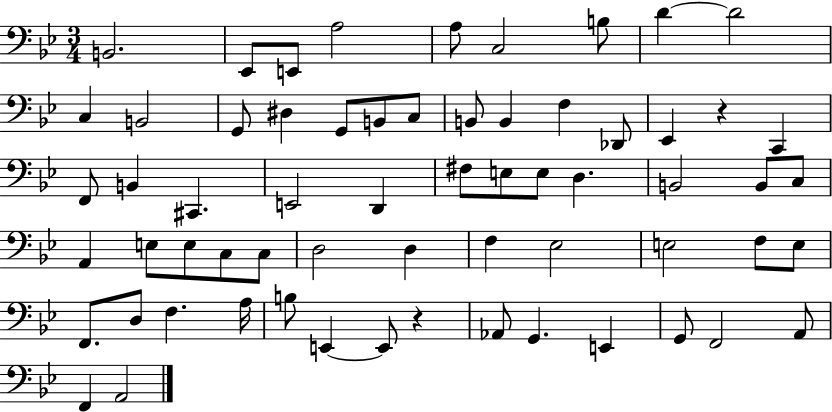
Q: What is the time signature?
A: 3/4